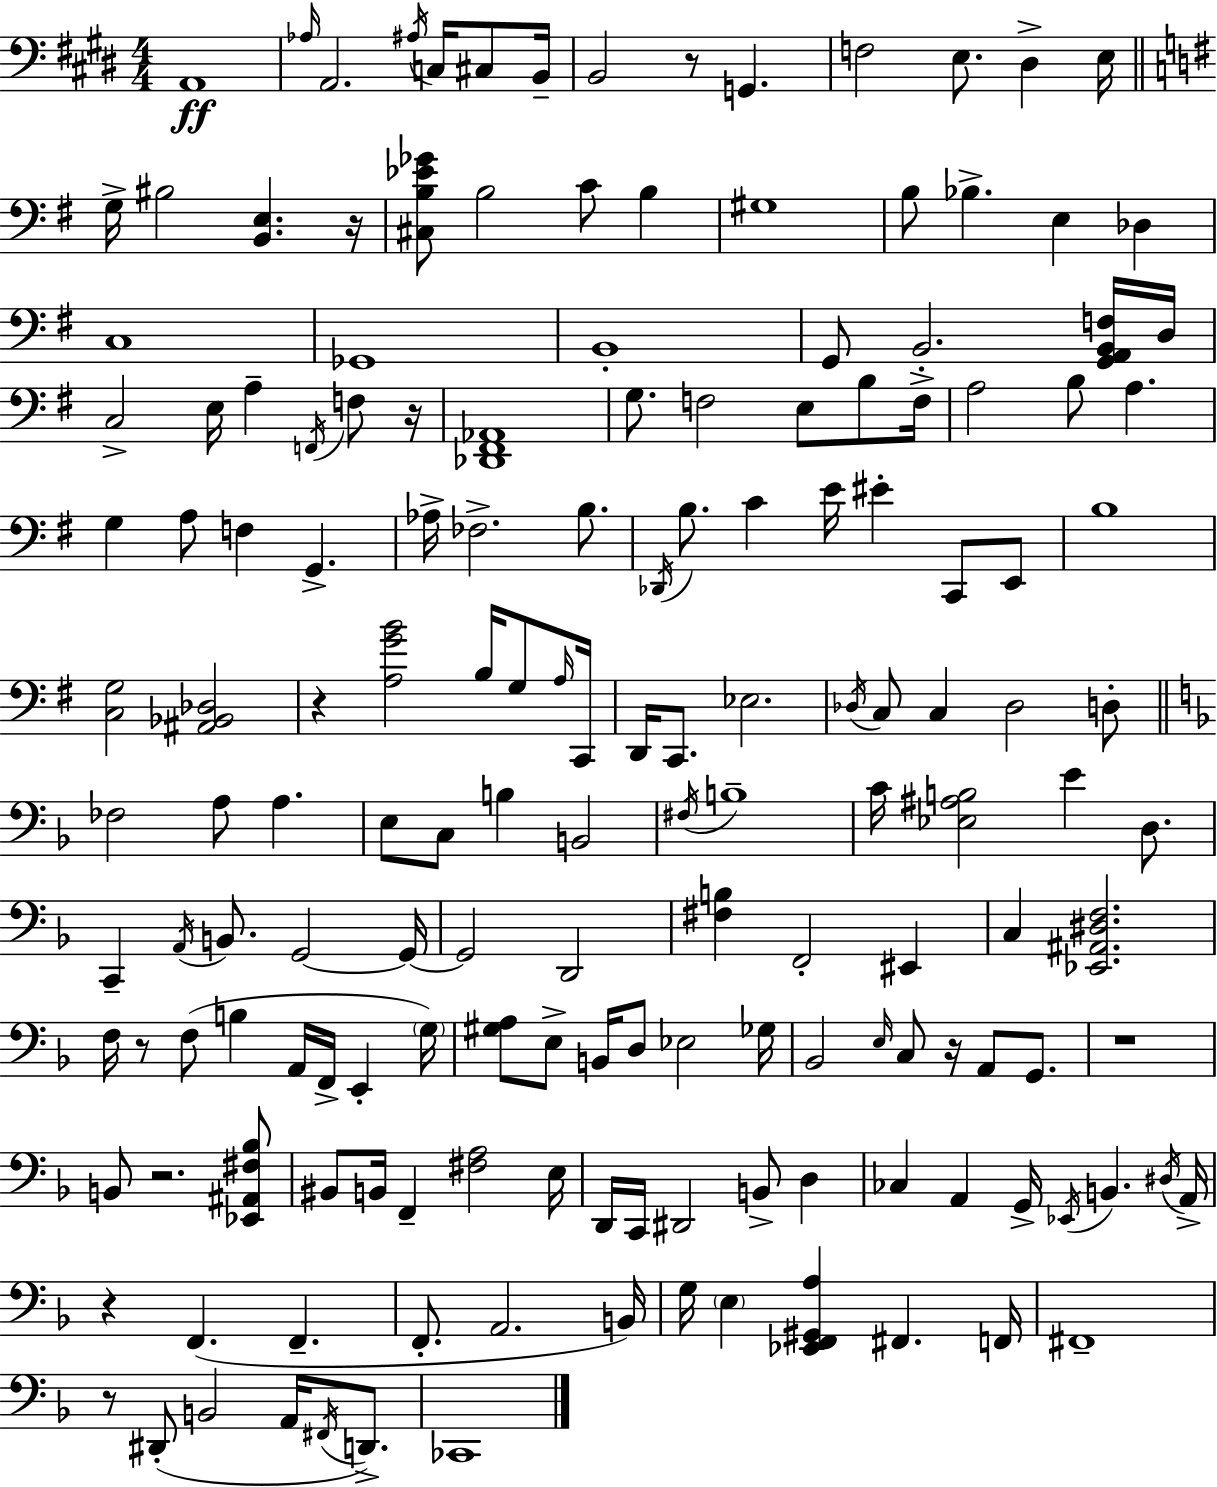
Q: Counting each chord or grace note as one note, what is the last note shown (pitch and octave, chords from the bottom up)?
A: Cb2